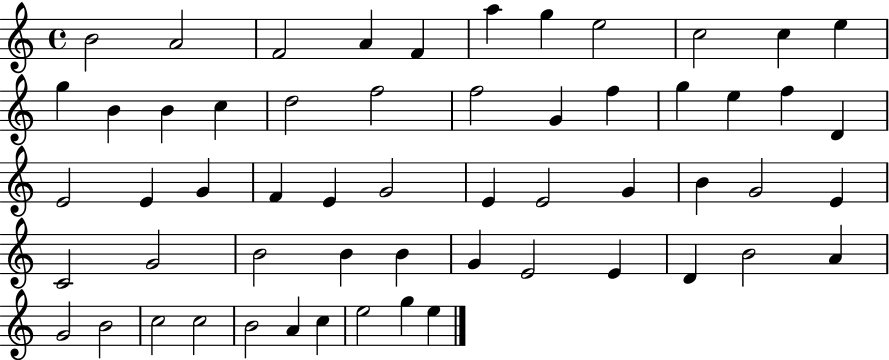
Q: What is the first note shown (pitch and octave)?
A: B4